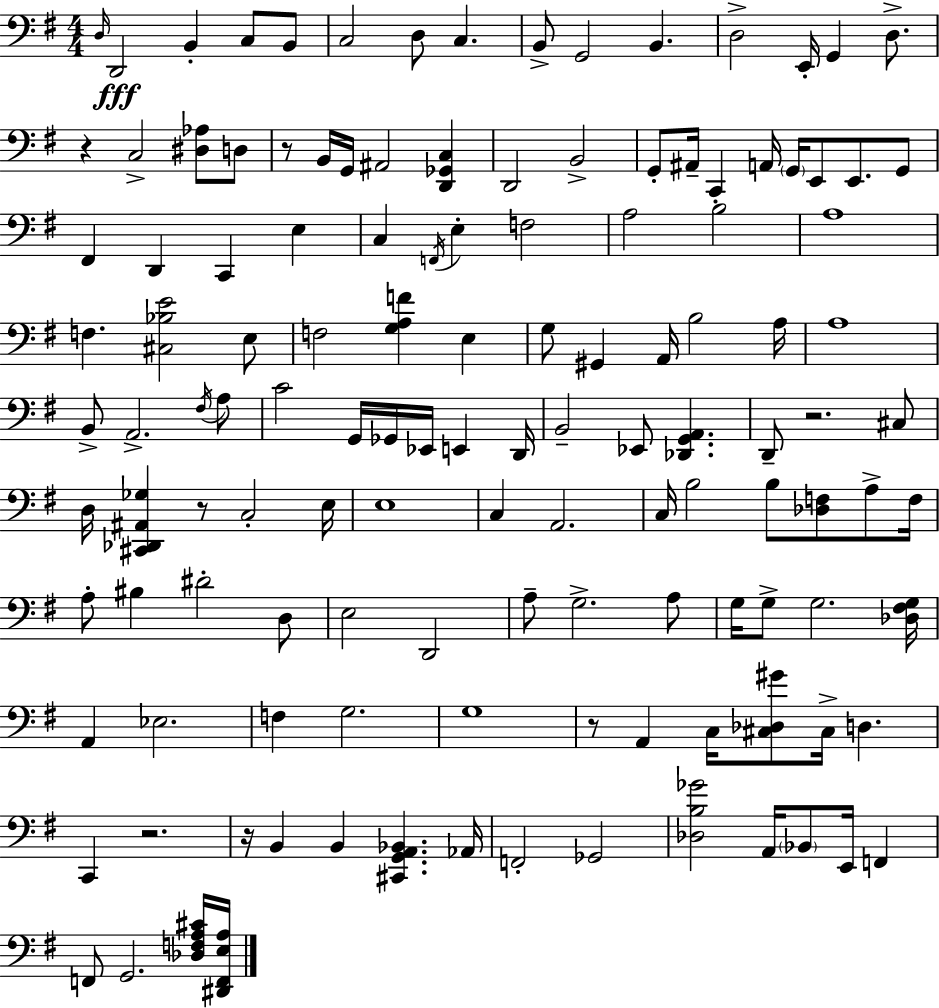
{D3/s} D2/h B2/q C3/e B2/e C3/h D3/e C3/q. B2/e G2/h B2/q. D3/h E2/s G2/q D3/e. R/q C3/h [D#3,Ab3]/e D3/e R/e B2/s G2/s A#2/h [D2,Gb2,C3]/q D2/h B2/h G2/e A#2/s C2/q A2/s G2/s E2/e E2/e. G2/e F#2/q D2/q C2/q E3/q C3/q {F2/s} E3/q F3/h A3/h B3/h A3/w F3/q. [C#3,Bb3,E4]/h E3/e F3/h [G3,A3,F4]/q E3/q G3/e G#2/q A2/s B3/h A3/s A3/w B2/e A2/h. {F#3/s} A3/e C4/h G2/s Gb2/s Eb2/s E2/q D2/s B2/h Eb2/e [Db2,G2,A2]/q. D2/e R/h. C#3/e D3/s [C#2,Db2,A#2,Gb3]/q R/e C3/h E3/s E3/w C3/q A2/h. C3/s B3/h B3/e [Db3,F3]/e A3/e F3/s A3/e B#3/q D#4/h D3/e E3/h D2/h A3/e G3/h. A3/e G3/s G3/e G3/h. [Db3,F#3,G3]/s A2/q Eb3/h. F3/q G3/h. G3/w R/e A2/q C3/s [C#3,Db3,G#4]/e C#3/s D3/q. C2/q R/h. R/s B2/q B2/q [C#2,G2,A2,Bb2]/q. Ab2/s F2/h Gb2/h [Db3,B3,Gb4]/h A2/s Bb2/e E2/s F2/q F2/e G2/h. [Db3,F3,A3,C#4]/s [D#2,F2,E3,A3]/s